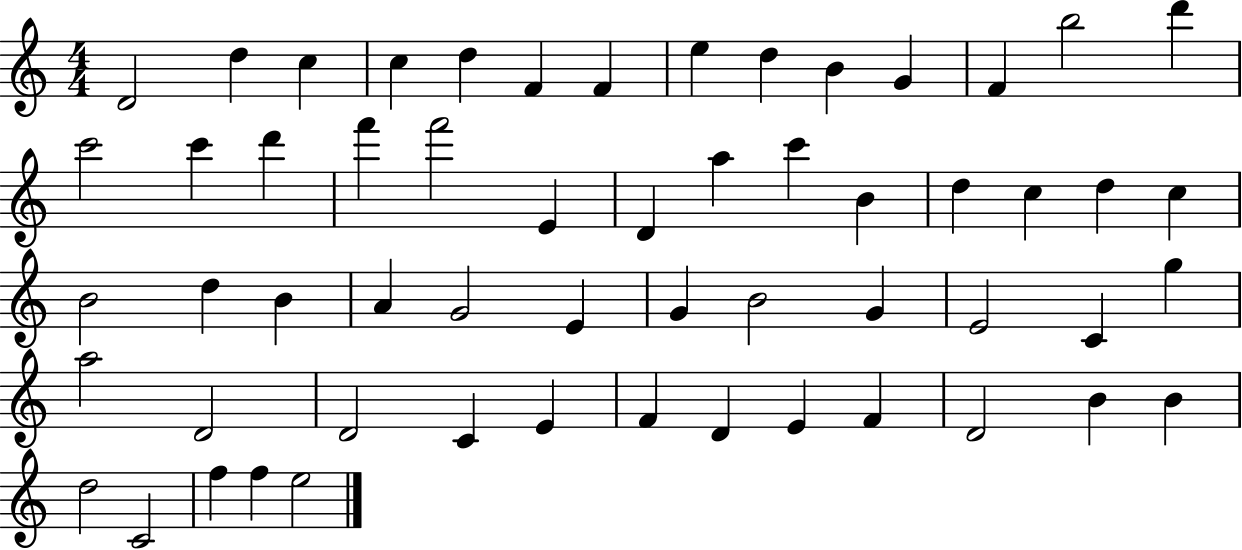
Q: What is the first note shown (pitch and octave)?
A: D4